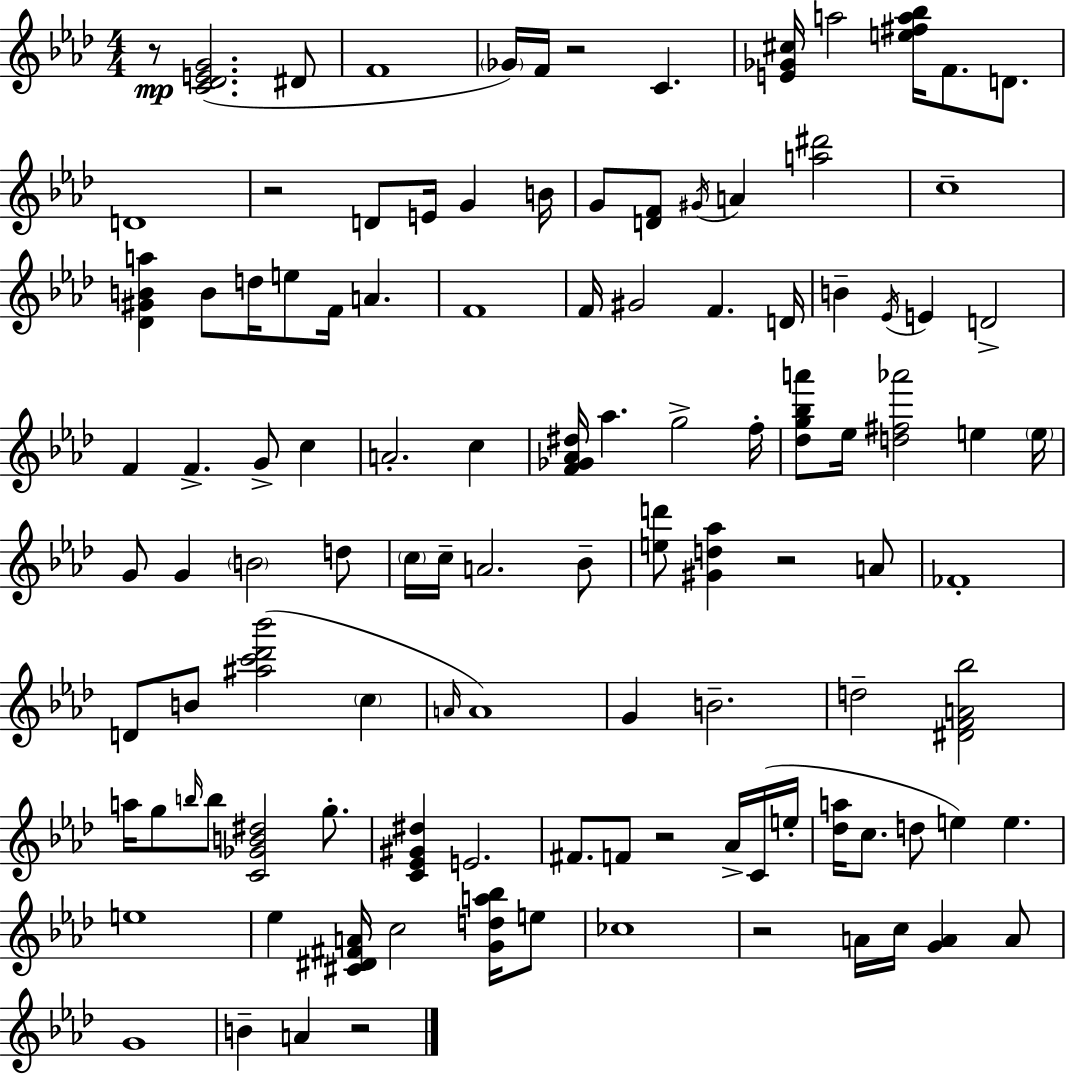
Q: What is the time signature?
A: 4/4